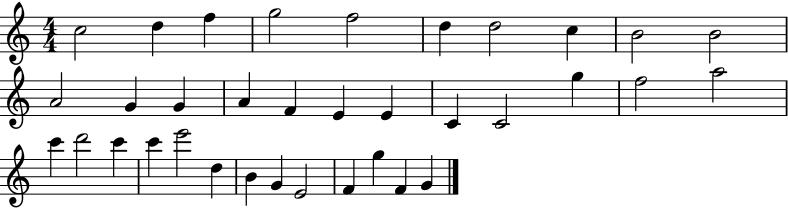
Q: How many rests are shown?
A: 0